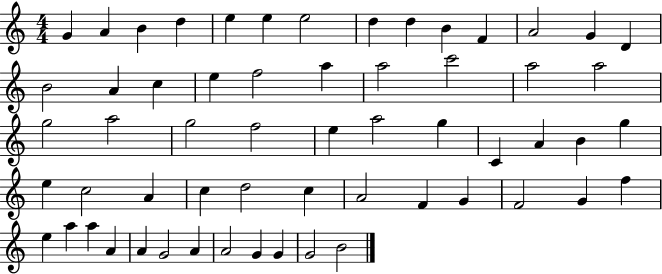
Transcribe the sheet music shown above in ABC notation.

X:1
T:
M:4/4
L:1/8
K:C
G2 A2 B2 d2 | e2 e2 e4 | d2 d2 B2 F2 | A4 G2 D2 |
B4 A2 c2 | e2 f4 a2 | a4 c'4 | a4 a4 |
g4 a4 | g4 f4 | e2 a4 g2 | C2 A2 B2 g2 |
e2 c4 A2 | c2 d4 c2 | A4 F2 G2 | F4 G2 f2 |
e2 a2 a2 A2 | A2 G4 A2 | A4 G2 G2 | G4 B4 |]